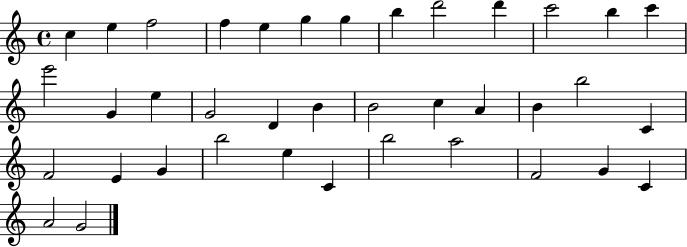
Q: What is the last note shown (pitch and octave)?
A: G4